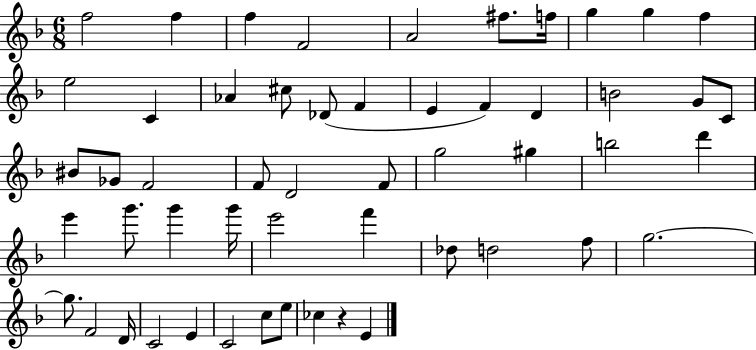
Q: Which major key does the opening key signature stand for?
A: F major